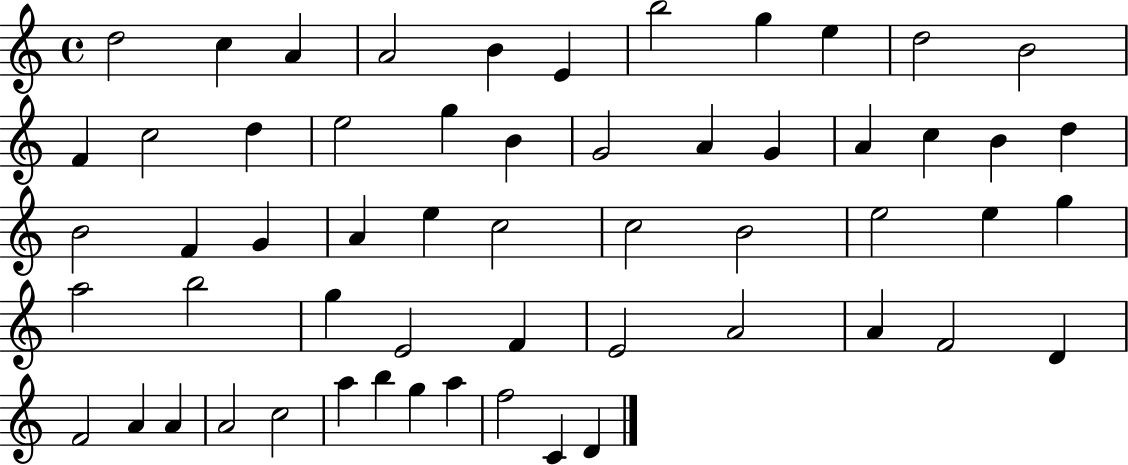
D5/h C5/q A4/q A4/h B4/q E4/q B5/h G5/q E5/q D5/h B4/h F4/q C5/h D5/q E5/h G5/q B4/q G4/h A4/q G4/q A4/q C5/q B4/q D5/q B4/h F4/q G4/q A4/q E5/q C5/h C5/h B4/h E5/h E5/q G5/q A5/h B5/h G5/q E4/h F4/q E4/h A4/h A4/q F4/h D4/q F4/h A4/q A4/q A4/h C5/h A5/q B5/q G5/q A5/q F5/h C4/q D4/q